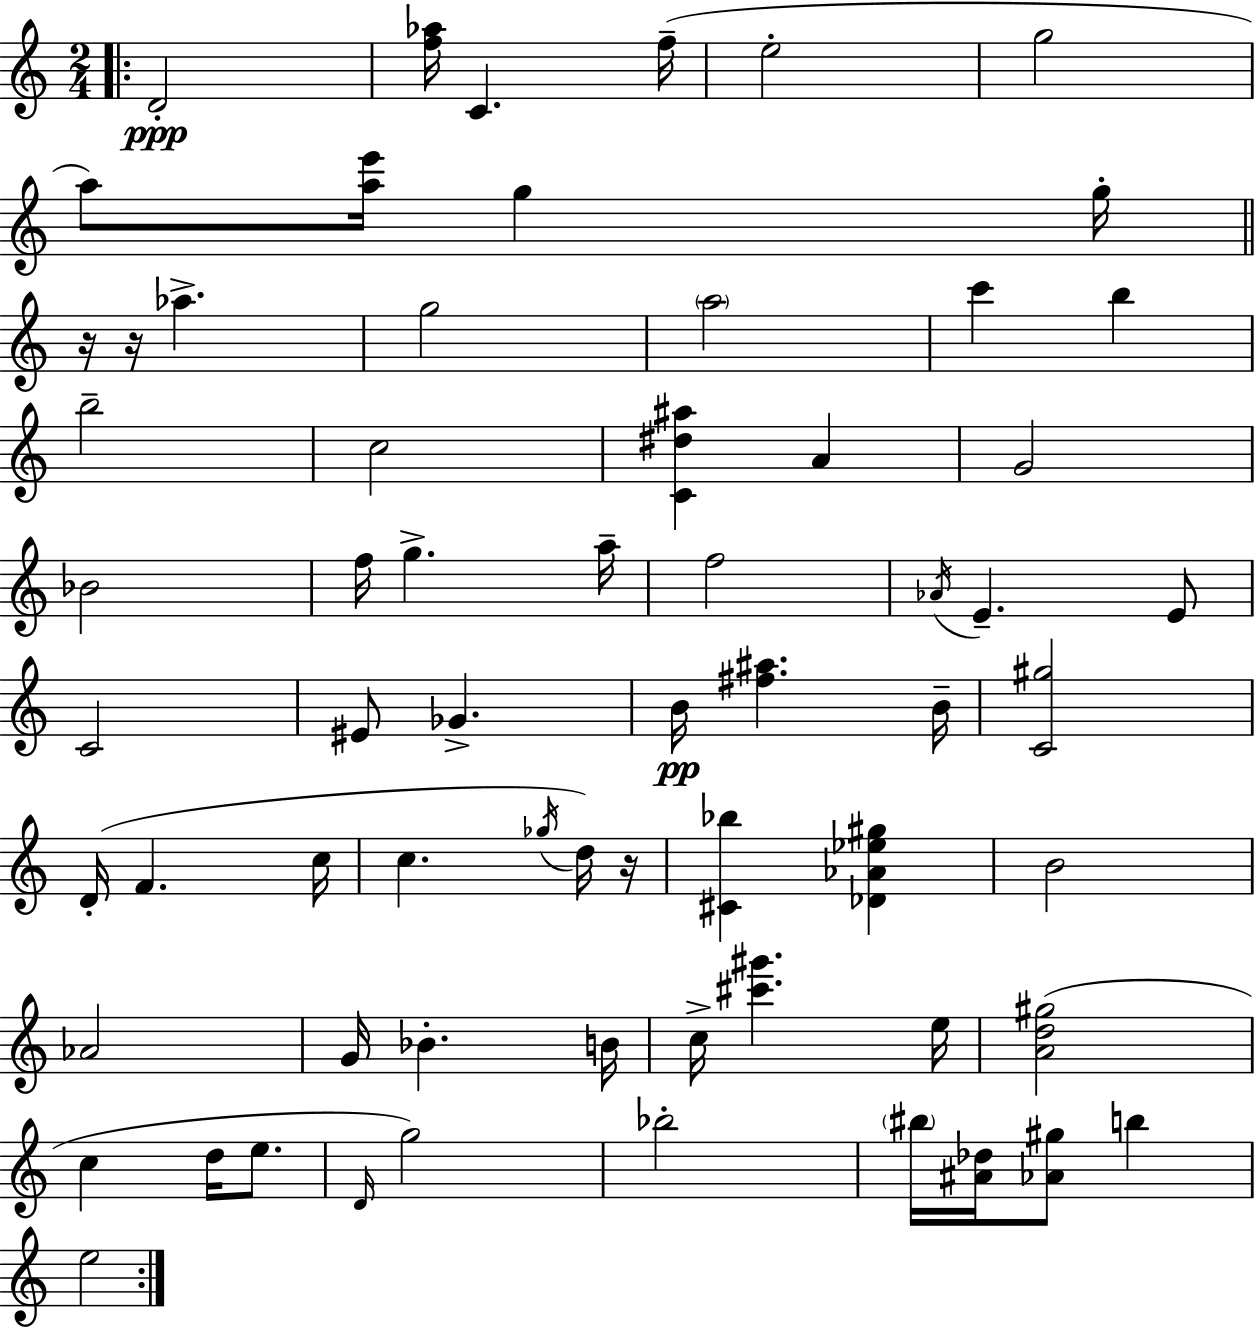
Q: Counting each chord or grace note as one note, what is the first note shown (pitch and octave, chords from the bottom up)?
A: D4